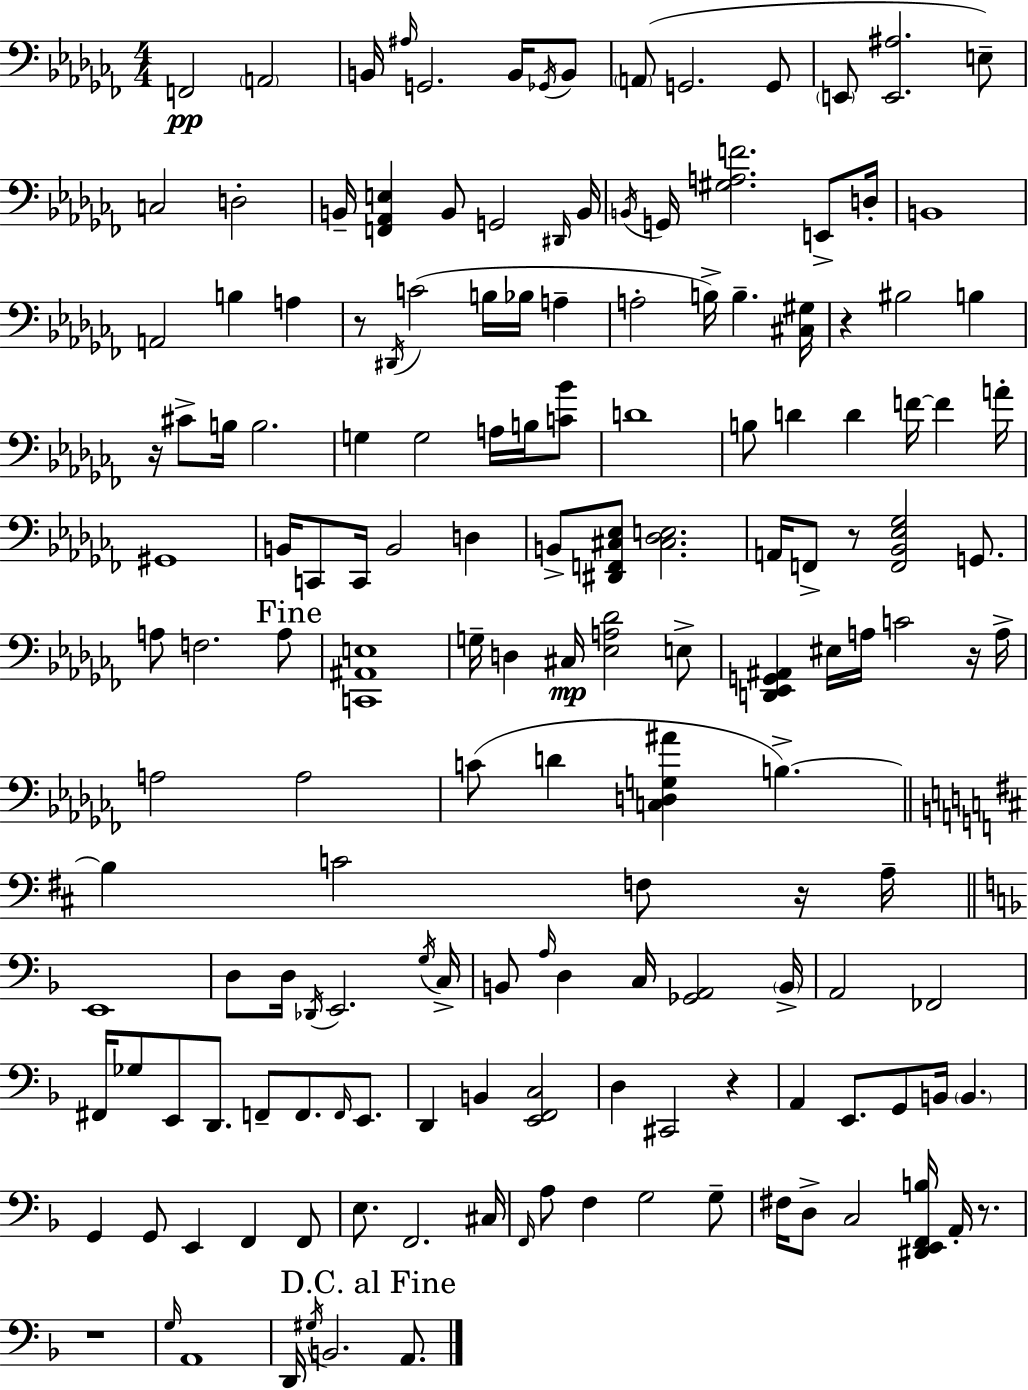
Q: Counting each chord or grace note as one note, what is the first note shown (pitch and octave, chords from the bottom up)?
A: F2